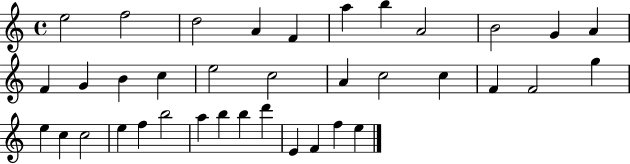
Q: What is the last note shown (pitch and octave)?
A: E5